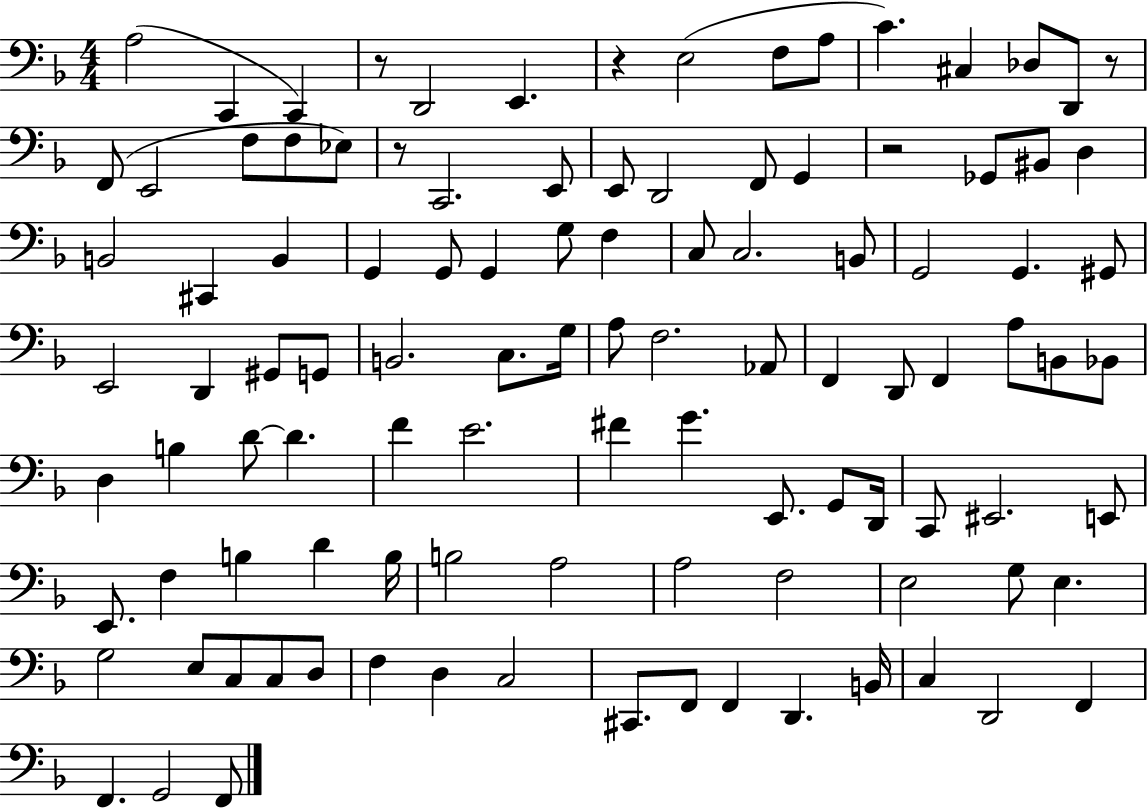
{
  \clef bass
  \numericTimeSignature
  \time 4/4
  \key f \major
  a2( c,4 c,4) | r8 d,2 e,4. | r4 e2( f8 a8 | c'4.) cis4 des8 d,8 r8 | \break f,8( e,2 f8 f8 ees8) | r8 c,2. e,8 | e,8 d,2 f,8 g,4 | r2 ges,8 bis,8 d4 | \break b,2 cis,4 b,4 | g,4 g,8 g,4 g8 f4 | c8 c2. b,8 | g,2 g,4. gis,8 | \break e,2 d,4 gis,8 g,8 | b,2. c8. g16 | a8 f2. aes,8 | f,4 d,8 f,4 a8 b,8 bes,8 | \break d4 b4 d'8~ d'4. | f'4 e'2. | fis'4 g'4. e,8. g,8 d,16 | c,8 eis,2. e,8 | \break e,8. f4 b4 d'4 b16 | b2 a2 | a2 f2 | e2 g8 e4. | \break g2 e8 c8 c8 d8 | f4 d4 c2 | cis,8. f,8 f,4 d,4. b,16 | c4 d,2 f,4 | \break f,4. g,2 f,8 | \bar "|."
}